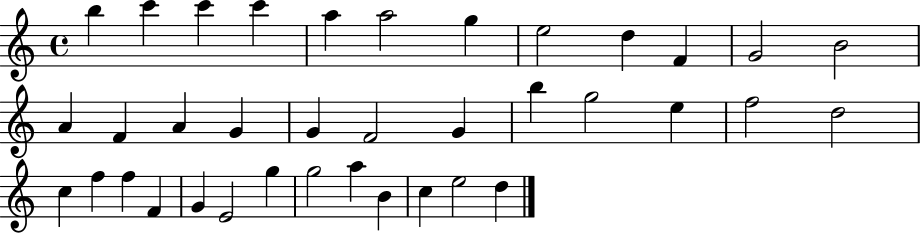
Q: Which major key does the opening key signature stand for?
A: C major